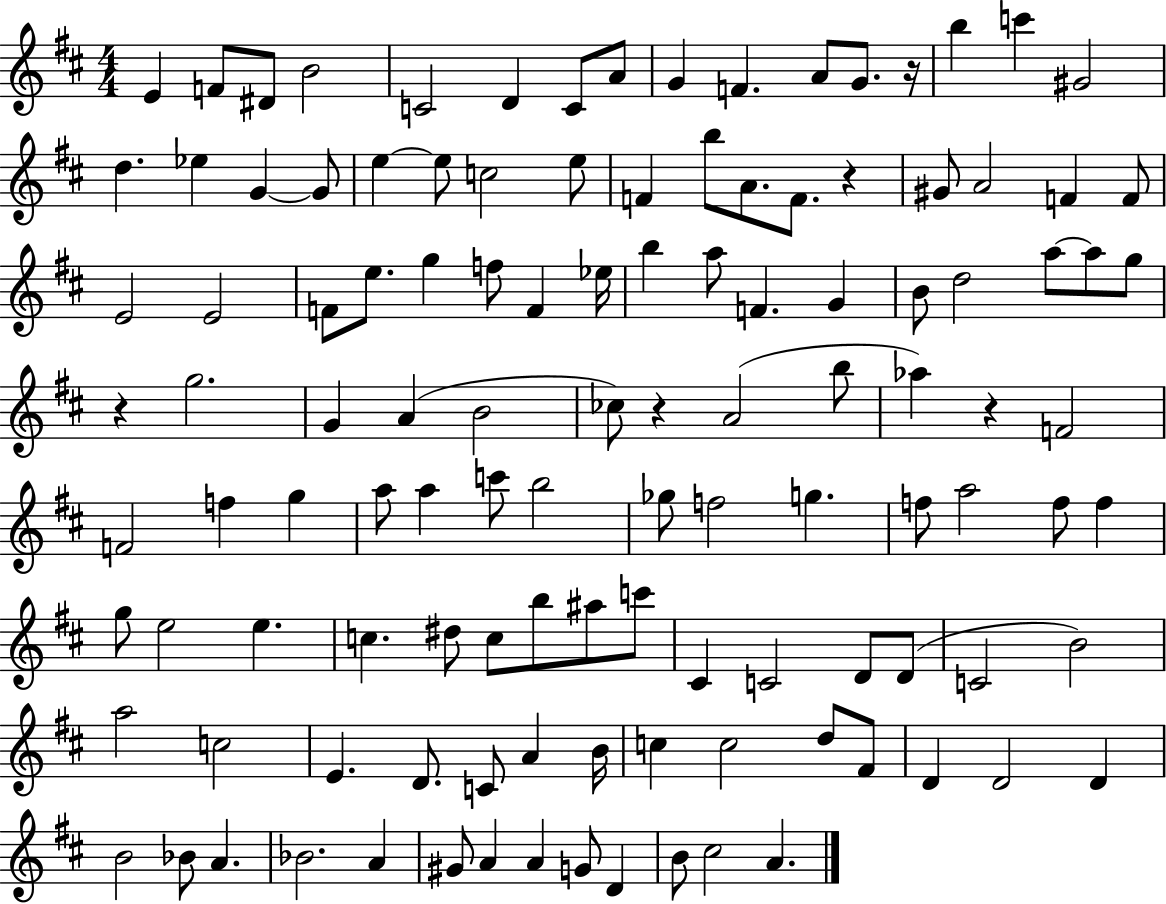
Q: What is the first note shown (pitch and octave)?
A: E4